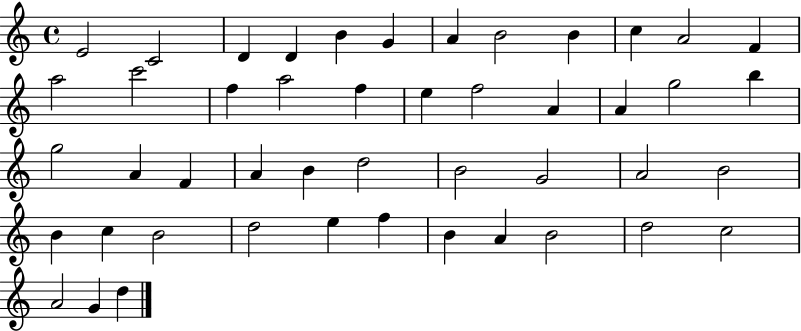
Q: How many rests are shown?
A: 0